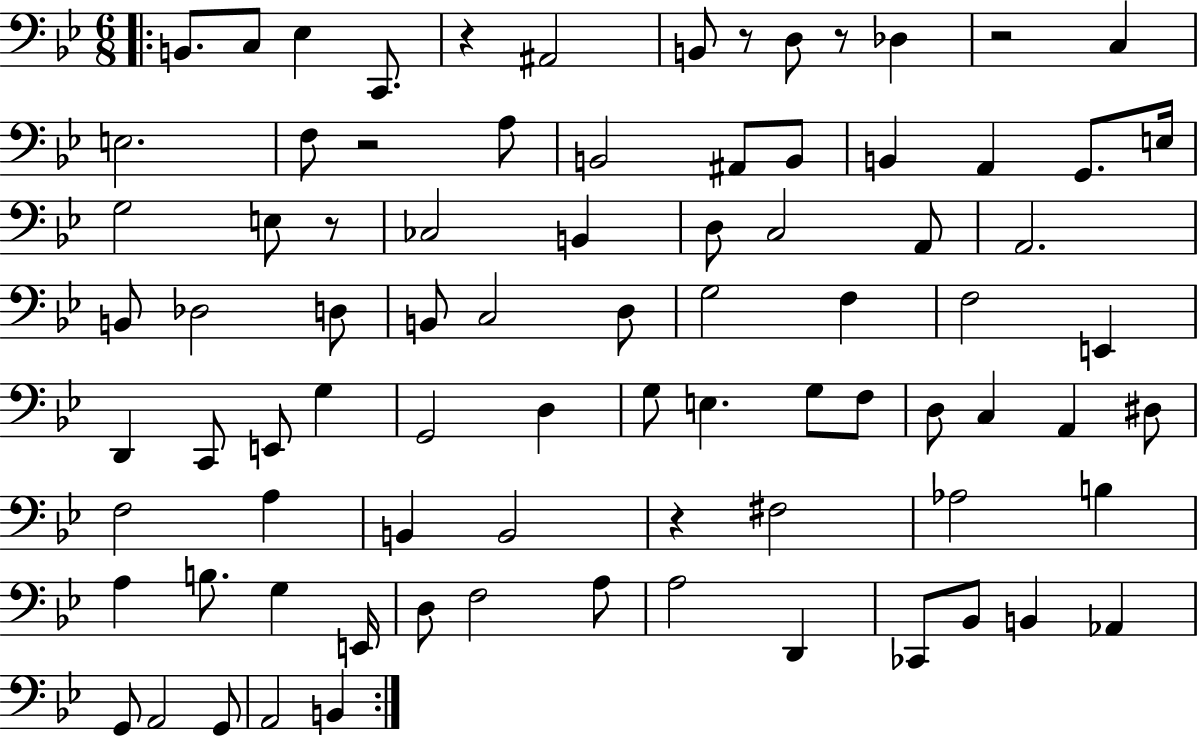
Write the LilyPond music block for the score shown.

{
  \clef bass
  \numericTimeSignature
  \time 6/8
  \key bes \major
  \repeat volta 2 { \bar ".|:" b,8. c8 ees4 c,8. | r4 ais,2 | b,8 r8 d8 r8 des4 | r2 c4 | \break e2. | f8 r2 a8 | b,2 ais,8 b,8 | b,4 a,4 g,8. e16 | \break g2 e8 r8 | ces2 b,4 | d8 c2 a,8 | a,2. | \break b,8 des2 d8 | b,8 c2 d8 | g2 f4 | f2 e,4 | \break d,4 c,8 e,8 g4 | g,2 d4 | g8 e4. g8 f8 | d8 c4 a,4 dis8 | \break f2 a4 | b,4 b,2 | r4 fis2 | aes2 b4 | \break a4 b8. g4 e,16 | d8 f2 a8 | a2 d,4 | ces,8 bes,8 b,4 aes,4 | \break g,8 a,2 g,8 | a,2 b,4 | }
}